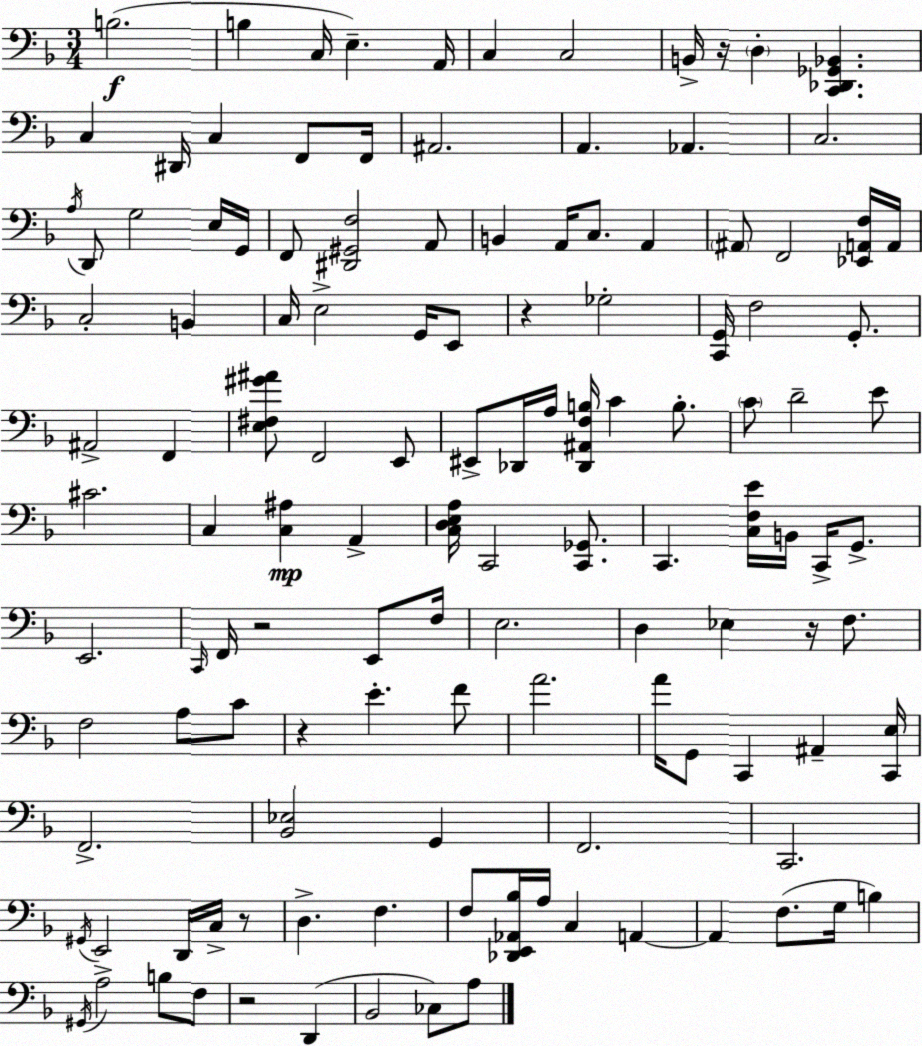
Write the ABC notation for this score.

X:1
T:
M:3/4
L:1/8
K:Dm clef=bass
(!f!=B,6 | =B,2 C,/2 !tenuto!E,3) A,,/2 | C,2 C,4 | !accent!=B,,/2 z/2 .D,2 [C,,_D,,_G,,_B,,]3 |
C,2 ^D,,/2 C,2 F,, F,,/2 | ^A,,6 | A,,3 _A,,3 | C,6 |
{/A,/2} D,, G,4 E,/2 G,,/2 | F,, [^D,,^G,,F,]4 A,, | =B,,2 A,,/2 C,3/2 A,,2 | ^A,, F,,4 [_E,,=A,,F,]/2 =A,,/2 |
.C,4 =B,,2 | C,/2 !accent!E,4 G,,/2 E,, | z2 ._G,4 | [C,,G,,]/2 F,4 .G,,3/2 |
!accent!^A,,4 F,,2 | [E,^F,^G^A] =F,,4 E,, | !accent!^E,, _D,,/2 A,/2 [_D,,^A,,F,=B,]/2 C2 .=B,3/2 | C !tenuto!D4 E |
^C6 | C,2 !mp![C,^A,]2 !accent!=A,,2 | [C,D,E,A,]/2 C,,4 [C,,_G,,]3/2 | C,,3 [C,F,E]/2 =B,,/2 !accent!C,,/2 !accent!G,,3/2 |
E,,6 | {C,,/2} F,,/2 z4 E,, F,/2 | E,6 | D,2 _E,2 z/2 F,3/2 |
F,4 A, C | z2 .E3 F | A6 | A/2 G,, C,,2 !tenuto!^A,,2 [C,,E,]/2 |
!accent!F,,6 | [B,,_E,]4 G,,2 | F,,6 | C,,6 |
{/^G,,/2} E,,4 D,,/2 !accent!C,/2 z | !accent!D,3 F,3 | F, [_D,,E,,_A,,B,]/2 =A,/2 C,2 =A,,2- | A,,2 (F,3/2 G,/2 =B,2) |
{/^G,,/2} !accent!A,4 =B, F, | z4 (D,,2 | B,,4 _C,) A, |]